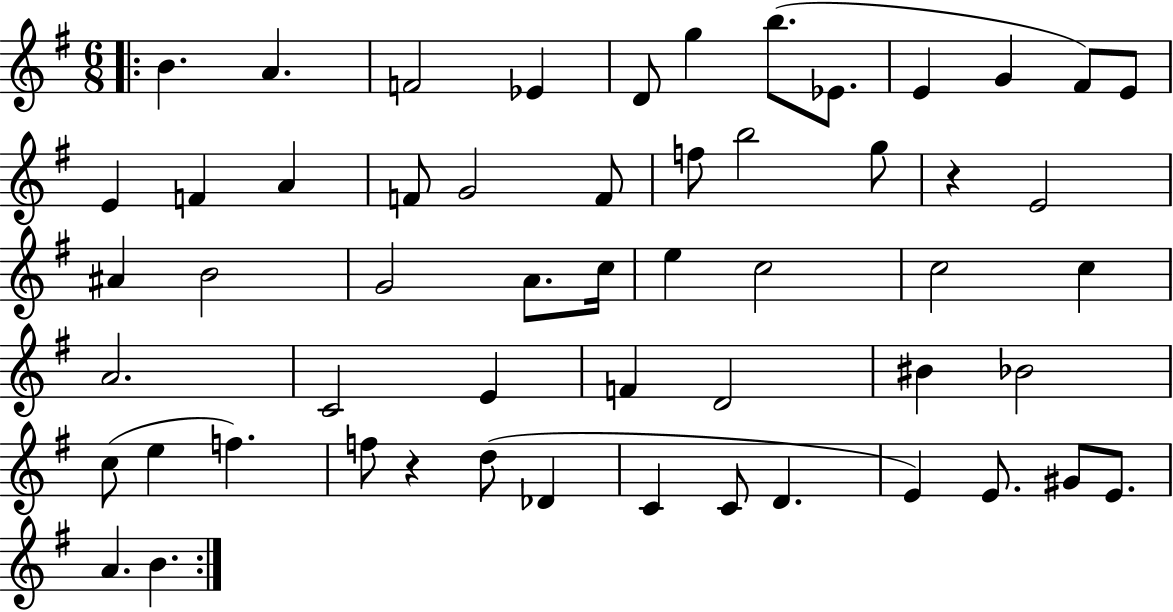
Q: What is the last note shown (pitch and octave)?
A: B4